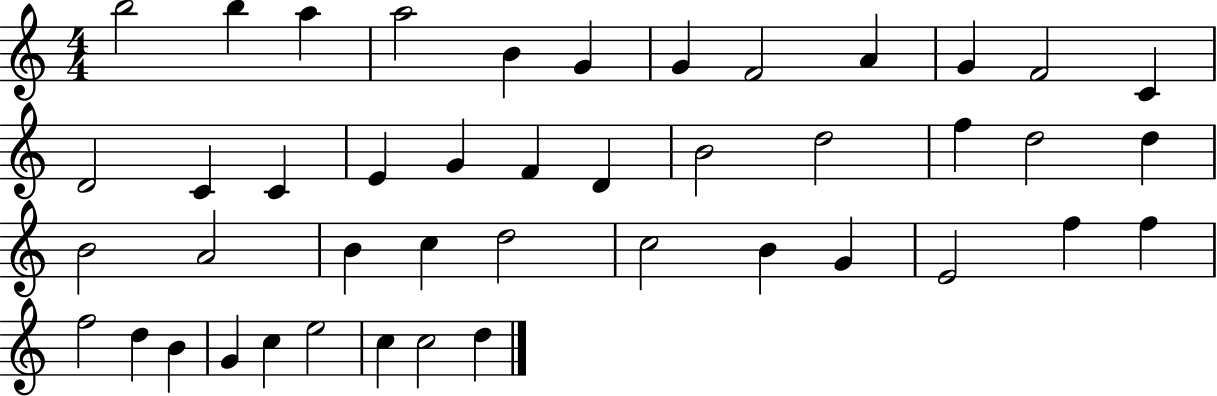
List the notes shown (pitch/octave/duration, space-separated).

B5/h B5/q A5/q A5/h B4/q G4/q G4/q F4/h A4/q G4/q F4/h C4/q D4/h C4/q C4/q E4/q G4/q F4/q D4/q B4/h D5/h F5/q D5/h D5/q B4/h A4/h B4/q C5/q D5/h C5/h B4/q G4/q E4/h F5/q F5/q F5/h D5/q B4/q G4/q C5/q E5/h C5/q C5/h D5/q